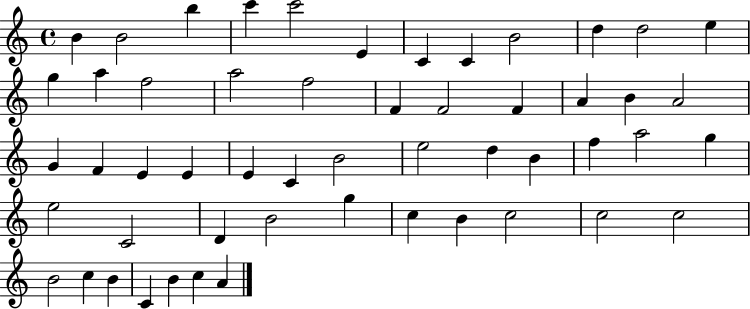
{
  \clef treble
  \time 4/4
  \defaultTimeSignature
  \key c \major
  b'4 b'2 b''4 | c'''4 c'''2 e'4 | c'4 c'4 b'2 | d''4 d''2 e''4 | \break g''4 a''4 f''2 | a''2 f''2 | f'4 f'2 f'4 | a'4 b'4 a'2 | \break g'4 f'4 e'4 e'4 | e'4 c'4 b'2 | e''2 d''4 b'4 | f''4 a''2 g''4 | \break e''2 c'2 | d'4 b'2 g''4 | c''4 b'4 c''2 | c''2 c''2 | \break b'2 c''4 b'4 | c'4 b'4 c''4 a'4 | \bar "|."
}